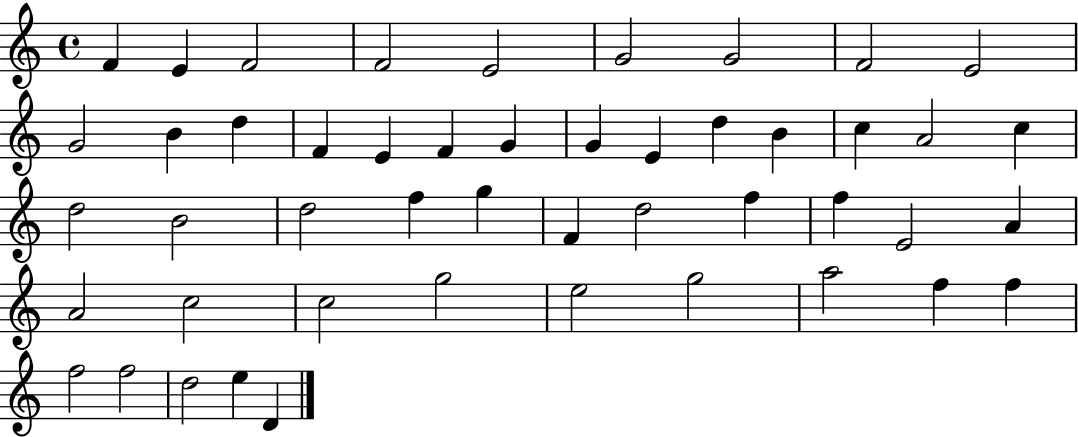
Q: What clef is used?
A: treble